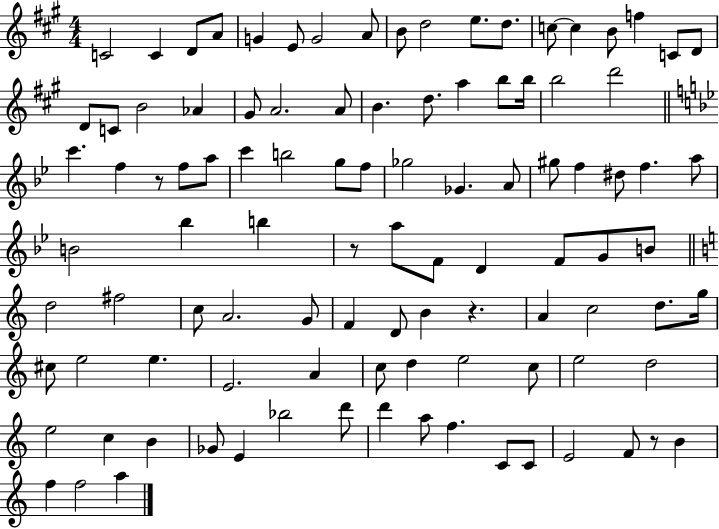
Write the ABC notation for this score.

X:1
T:
M:4/4
L:1/8
K:A
=C4 =C2 D A | =G2 E =G4 A | B d4 e3/2 d3/2 | =c- =c2 B =f2 =C D |
D =C B4 _A2 | G A6 A | B3 d3/2 a2 b b/2 | b4 d'4 ||
K:Gm
c'3 f2 z f a | c'2 =b4 g f | _g4 _G3 A | ^g f2 ^d f3 a |
=B4 _b2 =b2 | z a F D2 F G =B ||
K:Am
d4 ^f4 | c A6 G | F2 D B2 z3 | A2 c4 d3/2 g/2 |
^c e4 e3 | E6 A2 | c d2 e4 c | e4 d4 |
e4 c2 B2 | _G E2 _b4 d' | d'2 a f3 C C | E4 F z B2 |
f2 f4 a2 |]